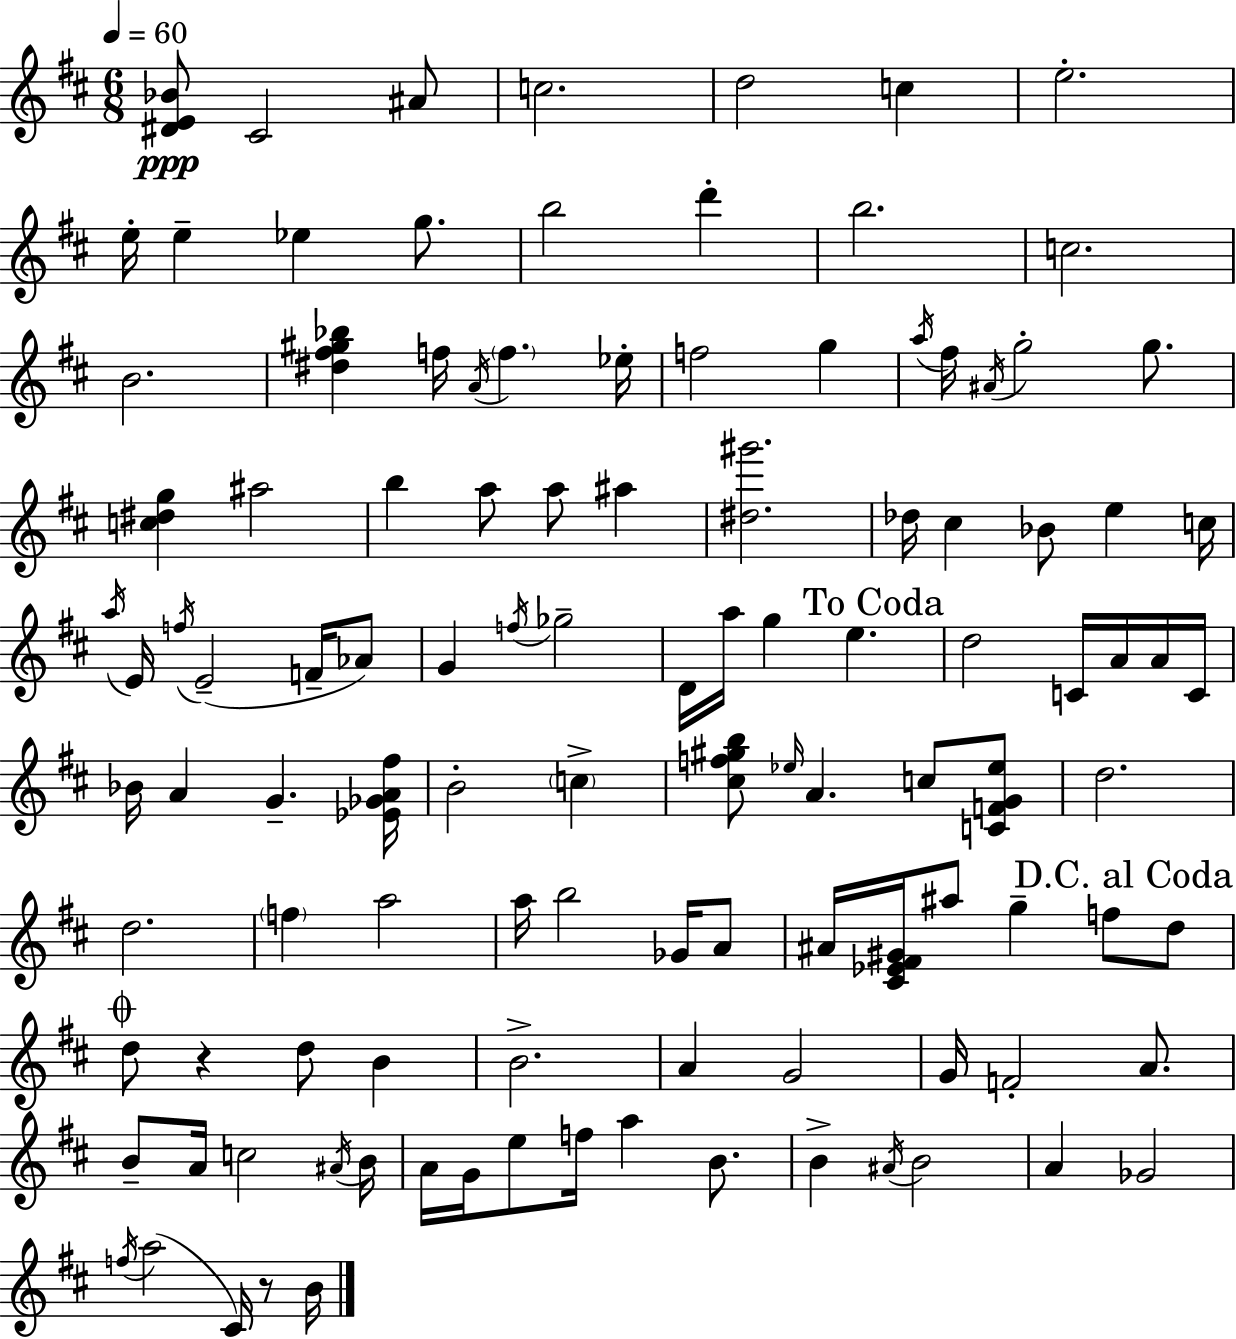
X:1
T:
M:6/8
L:1/8
Q:1/4=60
K:D
!ppp![^DE_B] C4 ^A | =c6 | d4 =c2 | .e6 |
.e/2 !tenuto!e2 _e2 g3/2 | b4 .d'2 | b6 | =c6 |
B6 | [^df^g_b]2 =f/2 {/A/2} =f3 ._e/2 | =f4 g2 | {/a/2} f/2 {/^A/2} .g4 g3/2 |
[=c^dg]2 ^a4 | b2 a a ^a2 | [^d^g']6 | _d/2 c2 _B e2 =c/2 |
{/a/2} E/2 {/=f/2} (!tenuto!E4 !tenuto!=F/2 _A) | G2 {/=f/2} !tenuto!_g4 | D/2 a/2 g2 e3 "^To Coda"| d4 =C/2 A/2 A/2 =C/2 |
_B/2 A2 !tenuto!G3 [_E_GAf]/2 | .B4 !accent!=c2 | [c=f^gb] {_e/2} A3 =c [=C=F=G_e] | d6 |
d6 | =f2 a4 | a/2 b4 _G/2 A | ^A/2 [C_EF^G]/2 ^a !tenuto!=g2 =f d "^D.C. al Coda"|
!coda!d z2 d B2 | !accent!B6 | A2 G4 | G/2 .=F4 A3/2 |
!tenuto!B A/2 =c4 {/^A/2} B/2 | A/2 G/2 e =f/2 a2 B3/2 | !accent!B2 {/^A/2} B4 | A2 _G4 |
{/=f/2} (a4 C/2) z B/2 |]